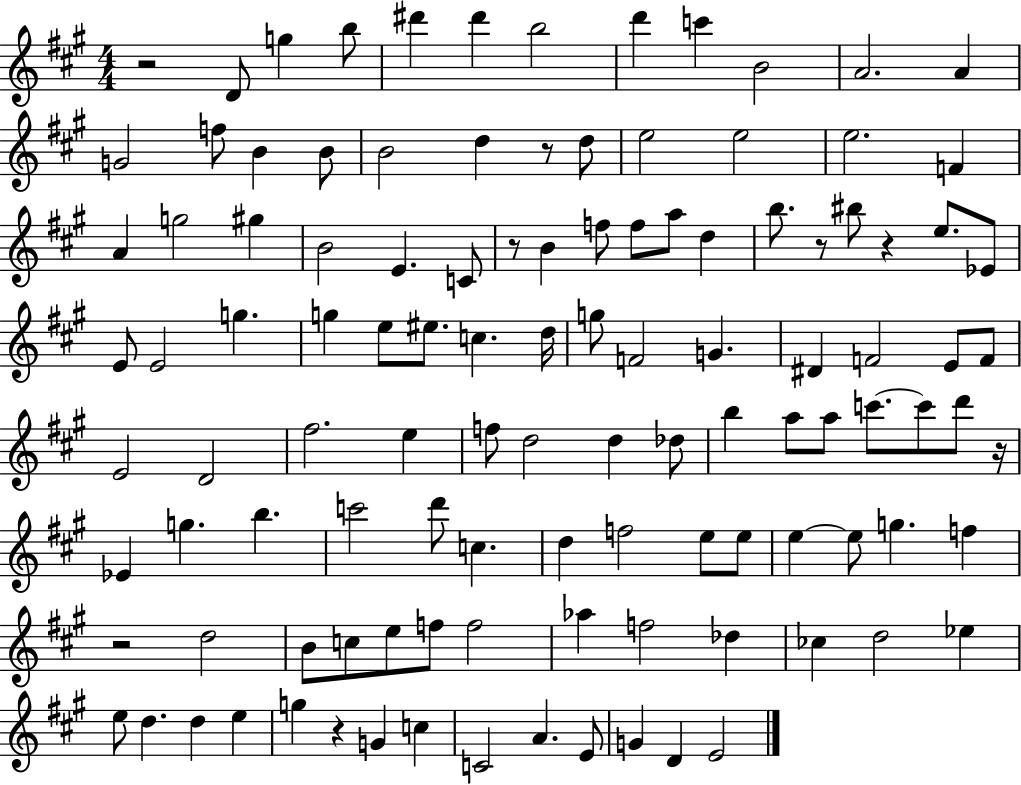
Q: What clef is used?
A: treble